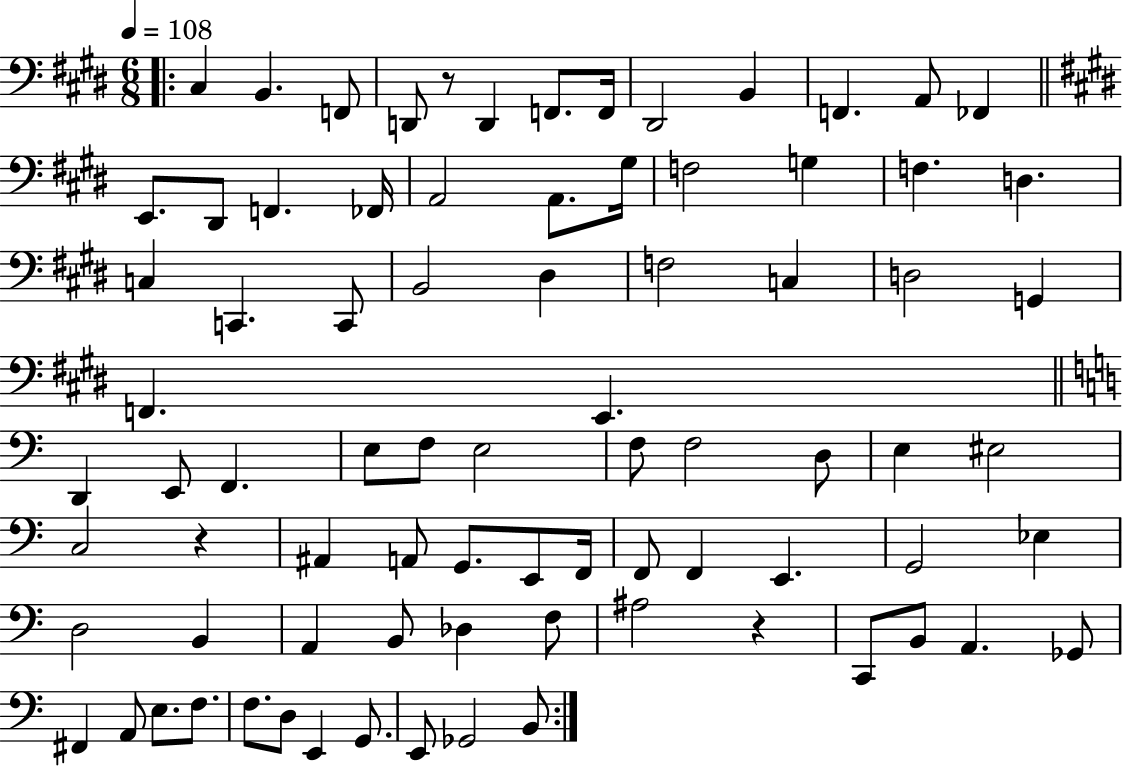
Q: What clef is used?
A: bass